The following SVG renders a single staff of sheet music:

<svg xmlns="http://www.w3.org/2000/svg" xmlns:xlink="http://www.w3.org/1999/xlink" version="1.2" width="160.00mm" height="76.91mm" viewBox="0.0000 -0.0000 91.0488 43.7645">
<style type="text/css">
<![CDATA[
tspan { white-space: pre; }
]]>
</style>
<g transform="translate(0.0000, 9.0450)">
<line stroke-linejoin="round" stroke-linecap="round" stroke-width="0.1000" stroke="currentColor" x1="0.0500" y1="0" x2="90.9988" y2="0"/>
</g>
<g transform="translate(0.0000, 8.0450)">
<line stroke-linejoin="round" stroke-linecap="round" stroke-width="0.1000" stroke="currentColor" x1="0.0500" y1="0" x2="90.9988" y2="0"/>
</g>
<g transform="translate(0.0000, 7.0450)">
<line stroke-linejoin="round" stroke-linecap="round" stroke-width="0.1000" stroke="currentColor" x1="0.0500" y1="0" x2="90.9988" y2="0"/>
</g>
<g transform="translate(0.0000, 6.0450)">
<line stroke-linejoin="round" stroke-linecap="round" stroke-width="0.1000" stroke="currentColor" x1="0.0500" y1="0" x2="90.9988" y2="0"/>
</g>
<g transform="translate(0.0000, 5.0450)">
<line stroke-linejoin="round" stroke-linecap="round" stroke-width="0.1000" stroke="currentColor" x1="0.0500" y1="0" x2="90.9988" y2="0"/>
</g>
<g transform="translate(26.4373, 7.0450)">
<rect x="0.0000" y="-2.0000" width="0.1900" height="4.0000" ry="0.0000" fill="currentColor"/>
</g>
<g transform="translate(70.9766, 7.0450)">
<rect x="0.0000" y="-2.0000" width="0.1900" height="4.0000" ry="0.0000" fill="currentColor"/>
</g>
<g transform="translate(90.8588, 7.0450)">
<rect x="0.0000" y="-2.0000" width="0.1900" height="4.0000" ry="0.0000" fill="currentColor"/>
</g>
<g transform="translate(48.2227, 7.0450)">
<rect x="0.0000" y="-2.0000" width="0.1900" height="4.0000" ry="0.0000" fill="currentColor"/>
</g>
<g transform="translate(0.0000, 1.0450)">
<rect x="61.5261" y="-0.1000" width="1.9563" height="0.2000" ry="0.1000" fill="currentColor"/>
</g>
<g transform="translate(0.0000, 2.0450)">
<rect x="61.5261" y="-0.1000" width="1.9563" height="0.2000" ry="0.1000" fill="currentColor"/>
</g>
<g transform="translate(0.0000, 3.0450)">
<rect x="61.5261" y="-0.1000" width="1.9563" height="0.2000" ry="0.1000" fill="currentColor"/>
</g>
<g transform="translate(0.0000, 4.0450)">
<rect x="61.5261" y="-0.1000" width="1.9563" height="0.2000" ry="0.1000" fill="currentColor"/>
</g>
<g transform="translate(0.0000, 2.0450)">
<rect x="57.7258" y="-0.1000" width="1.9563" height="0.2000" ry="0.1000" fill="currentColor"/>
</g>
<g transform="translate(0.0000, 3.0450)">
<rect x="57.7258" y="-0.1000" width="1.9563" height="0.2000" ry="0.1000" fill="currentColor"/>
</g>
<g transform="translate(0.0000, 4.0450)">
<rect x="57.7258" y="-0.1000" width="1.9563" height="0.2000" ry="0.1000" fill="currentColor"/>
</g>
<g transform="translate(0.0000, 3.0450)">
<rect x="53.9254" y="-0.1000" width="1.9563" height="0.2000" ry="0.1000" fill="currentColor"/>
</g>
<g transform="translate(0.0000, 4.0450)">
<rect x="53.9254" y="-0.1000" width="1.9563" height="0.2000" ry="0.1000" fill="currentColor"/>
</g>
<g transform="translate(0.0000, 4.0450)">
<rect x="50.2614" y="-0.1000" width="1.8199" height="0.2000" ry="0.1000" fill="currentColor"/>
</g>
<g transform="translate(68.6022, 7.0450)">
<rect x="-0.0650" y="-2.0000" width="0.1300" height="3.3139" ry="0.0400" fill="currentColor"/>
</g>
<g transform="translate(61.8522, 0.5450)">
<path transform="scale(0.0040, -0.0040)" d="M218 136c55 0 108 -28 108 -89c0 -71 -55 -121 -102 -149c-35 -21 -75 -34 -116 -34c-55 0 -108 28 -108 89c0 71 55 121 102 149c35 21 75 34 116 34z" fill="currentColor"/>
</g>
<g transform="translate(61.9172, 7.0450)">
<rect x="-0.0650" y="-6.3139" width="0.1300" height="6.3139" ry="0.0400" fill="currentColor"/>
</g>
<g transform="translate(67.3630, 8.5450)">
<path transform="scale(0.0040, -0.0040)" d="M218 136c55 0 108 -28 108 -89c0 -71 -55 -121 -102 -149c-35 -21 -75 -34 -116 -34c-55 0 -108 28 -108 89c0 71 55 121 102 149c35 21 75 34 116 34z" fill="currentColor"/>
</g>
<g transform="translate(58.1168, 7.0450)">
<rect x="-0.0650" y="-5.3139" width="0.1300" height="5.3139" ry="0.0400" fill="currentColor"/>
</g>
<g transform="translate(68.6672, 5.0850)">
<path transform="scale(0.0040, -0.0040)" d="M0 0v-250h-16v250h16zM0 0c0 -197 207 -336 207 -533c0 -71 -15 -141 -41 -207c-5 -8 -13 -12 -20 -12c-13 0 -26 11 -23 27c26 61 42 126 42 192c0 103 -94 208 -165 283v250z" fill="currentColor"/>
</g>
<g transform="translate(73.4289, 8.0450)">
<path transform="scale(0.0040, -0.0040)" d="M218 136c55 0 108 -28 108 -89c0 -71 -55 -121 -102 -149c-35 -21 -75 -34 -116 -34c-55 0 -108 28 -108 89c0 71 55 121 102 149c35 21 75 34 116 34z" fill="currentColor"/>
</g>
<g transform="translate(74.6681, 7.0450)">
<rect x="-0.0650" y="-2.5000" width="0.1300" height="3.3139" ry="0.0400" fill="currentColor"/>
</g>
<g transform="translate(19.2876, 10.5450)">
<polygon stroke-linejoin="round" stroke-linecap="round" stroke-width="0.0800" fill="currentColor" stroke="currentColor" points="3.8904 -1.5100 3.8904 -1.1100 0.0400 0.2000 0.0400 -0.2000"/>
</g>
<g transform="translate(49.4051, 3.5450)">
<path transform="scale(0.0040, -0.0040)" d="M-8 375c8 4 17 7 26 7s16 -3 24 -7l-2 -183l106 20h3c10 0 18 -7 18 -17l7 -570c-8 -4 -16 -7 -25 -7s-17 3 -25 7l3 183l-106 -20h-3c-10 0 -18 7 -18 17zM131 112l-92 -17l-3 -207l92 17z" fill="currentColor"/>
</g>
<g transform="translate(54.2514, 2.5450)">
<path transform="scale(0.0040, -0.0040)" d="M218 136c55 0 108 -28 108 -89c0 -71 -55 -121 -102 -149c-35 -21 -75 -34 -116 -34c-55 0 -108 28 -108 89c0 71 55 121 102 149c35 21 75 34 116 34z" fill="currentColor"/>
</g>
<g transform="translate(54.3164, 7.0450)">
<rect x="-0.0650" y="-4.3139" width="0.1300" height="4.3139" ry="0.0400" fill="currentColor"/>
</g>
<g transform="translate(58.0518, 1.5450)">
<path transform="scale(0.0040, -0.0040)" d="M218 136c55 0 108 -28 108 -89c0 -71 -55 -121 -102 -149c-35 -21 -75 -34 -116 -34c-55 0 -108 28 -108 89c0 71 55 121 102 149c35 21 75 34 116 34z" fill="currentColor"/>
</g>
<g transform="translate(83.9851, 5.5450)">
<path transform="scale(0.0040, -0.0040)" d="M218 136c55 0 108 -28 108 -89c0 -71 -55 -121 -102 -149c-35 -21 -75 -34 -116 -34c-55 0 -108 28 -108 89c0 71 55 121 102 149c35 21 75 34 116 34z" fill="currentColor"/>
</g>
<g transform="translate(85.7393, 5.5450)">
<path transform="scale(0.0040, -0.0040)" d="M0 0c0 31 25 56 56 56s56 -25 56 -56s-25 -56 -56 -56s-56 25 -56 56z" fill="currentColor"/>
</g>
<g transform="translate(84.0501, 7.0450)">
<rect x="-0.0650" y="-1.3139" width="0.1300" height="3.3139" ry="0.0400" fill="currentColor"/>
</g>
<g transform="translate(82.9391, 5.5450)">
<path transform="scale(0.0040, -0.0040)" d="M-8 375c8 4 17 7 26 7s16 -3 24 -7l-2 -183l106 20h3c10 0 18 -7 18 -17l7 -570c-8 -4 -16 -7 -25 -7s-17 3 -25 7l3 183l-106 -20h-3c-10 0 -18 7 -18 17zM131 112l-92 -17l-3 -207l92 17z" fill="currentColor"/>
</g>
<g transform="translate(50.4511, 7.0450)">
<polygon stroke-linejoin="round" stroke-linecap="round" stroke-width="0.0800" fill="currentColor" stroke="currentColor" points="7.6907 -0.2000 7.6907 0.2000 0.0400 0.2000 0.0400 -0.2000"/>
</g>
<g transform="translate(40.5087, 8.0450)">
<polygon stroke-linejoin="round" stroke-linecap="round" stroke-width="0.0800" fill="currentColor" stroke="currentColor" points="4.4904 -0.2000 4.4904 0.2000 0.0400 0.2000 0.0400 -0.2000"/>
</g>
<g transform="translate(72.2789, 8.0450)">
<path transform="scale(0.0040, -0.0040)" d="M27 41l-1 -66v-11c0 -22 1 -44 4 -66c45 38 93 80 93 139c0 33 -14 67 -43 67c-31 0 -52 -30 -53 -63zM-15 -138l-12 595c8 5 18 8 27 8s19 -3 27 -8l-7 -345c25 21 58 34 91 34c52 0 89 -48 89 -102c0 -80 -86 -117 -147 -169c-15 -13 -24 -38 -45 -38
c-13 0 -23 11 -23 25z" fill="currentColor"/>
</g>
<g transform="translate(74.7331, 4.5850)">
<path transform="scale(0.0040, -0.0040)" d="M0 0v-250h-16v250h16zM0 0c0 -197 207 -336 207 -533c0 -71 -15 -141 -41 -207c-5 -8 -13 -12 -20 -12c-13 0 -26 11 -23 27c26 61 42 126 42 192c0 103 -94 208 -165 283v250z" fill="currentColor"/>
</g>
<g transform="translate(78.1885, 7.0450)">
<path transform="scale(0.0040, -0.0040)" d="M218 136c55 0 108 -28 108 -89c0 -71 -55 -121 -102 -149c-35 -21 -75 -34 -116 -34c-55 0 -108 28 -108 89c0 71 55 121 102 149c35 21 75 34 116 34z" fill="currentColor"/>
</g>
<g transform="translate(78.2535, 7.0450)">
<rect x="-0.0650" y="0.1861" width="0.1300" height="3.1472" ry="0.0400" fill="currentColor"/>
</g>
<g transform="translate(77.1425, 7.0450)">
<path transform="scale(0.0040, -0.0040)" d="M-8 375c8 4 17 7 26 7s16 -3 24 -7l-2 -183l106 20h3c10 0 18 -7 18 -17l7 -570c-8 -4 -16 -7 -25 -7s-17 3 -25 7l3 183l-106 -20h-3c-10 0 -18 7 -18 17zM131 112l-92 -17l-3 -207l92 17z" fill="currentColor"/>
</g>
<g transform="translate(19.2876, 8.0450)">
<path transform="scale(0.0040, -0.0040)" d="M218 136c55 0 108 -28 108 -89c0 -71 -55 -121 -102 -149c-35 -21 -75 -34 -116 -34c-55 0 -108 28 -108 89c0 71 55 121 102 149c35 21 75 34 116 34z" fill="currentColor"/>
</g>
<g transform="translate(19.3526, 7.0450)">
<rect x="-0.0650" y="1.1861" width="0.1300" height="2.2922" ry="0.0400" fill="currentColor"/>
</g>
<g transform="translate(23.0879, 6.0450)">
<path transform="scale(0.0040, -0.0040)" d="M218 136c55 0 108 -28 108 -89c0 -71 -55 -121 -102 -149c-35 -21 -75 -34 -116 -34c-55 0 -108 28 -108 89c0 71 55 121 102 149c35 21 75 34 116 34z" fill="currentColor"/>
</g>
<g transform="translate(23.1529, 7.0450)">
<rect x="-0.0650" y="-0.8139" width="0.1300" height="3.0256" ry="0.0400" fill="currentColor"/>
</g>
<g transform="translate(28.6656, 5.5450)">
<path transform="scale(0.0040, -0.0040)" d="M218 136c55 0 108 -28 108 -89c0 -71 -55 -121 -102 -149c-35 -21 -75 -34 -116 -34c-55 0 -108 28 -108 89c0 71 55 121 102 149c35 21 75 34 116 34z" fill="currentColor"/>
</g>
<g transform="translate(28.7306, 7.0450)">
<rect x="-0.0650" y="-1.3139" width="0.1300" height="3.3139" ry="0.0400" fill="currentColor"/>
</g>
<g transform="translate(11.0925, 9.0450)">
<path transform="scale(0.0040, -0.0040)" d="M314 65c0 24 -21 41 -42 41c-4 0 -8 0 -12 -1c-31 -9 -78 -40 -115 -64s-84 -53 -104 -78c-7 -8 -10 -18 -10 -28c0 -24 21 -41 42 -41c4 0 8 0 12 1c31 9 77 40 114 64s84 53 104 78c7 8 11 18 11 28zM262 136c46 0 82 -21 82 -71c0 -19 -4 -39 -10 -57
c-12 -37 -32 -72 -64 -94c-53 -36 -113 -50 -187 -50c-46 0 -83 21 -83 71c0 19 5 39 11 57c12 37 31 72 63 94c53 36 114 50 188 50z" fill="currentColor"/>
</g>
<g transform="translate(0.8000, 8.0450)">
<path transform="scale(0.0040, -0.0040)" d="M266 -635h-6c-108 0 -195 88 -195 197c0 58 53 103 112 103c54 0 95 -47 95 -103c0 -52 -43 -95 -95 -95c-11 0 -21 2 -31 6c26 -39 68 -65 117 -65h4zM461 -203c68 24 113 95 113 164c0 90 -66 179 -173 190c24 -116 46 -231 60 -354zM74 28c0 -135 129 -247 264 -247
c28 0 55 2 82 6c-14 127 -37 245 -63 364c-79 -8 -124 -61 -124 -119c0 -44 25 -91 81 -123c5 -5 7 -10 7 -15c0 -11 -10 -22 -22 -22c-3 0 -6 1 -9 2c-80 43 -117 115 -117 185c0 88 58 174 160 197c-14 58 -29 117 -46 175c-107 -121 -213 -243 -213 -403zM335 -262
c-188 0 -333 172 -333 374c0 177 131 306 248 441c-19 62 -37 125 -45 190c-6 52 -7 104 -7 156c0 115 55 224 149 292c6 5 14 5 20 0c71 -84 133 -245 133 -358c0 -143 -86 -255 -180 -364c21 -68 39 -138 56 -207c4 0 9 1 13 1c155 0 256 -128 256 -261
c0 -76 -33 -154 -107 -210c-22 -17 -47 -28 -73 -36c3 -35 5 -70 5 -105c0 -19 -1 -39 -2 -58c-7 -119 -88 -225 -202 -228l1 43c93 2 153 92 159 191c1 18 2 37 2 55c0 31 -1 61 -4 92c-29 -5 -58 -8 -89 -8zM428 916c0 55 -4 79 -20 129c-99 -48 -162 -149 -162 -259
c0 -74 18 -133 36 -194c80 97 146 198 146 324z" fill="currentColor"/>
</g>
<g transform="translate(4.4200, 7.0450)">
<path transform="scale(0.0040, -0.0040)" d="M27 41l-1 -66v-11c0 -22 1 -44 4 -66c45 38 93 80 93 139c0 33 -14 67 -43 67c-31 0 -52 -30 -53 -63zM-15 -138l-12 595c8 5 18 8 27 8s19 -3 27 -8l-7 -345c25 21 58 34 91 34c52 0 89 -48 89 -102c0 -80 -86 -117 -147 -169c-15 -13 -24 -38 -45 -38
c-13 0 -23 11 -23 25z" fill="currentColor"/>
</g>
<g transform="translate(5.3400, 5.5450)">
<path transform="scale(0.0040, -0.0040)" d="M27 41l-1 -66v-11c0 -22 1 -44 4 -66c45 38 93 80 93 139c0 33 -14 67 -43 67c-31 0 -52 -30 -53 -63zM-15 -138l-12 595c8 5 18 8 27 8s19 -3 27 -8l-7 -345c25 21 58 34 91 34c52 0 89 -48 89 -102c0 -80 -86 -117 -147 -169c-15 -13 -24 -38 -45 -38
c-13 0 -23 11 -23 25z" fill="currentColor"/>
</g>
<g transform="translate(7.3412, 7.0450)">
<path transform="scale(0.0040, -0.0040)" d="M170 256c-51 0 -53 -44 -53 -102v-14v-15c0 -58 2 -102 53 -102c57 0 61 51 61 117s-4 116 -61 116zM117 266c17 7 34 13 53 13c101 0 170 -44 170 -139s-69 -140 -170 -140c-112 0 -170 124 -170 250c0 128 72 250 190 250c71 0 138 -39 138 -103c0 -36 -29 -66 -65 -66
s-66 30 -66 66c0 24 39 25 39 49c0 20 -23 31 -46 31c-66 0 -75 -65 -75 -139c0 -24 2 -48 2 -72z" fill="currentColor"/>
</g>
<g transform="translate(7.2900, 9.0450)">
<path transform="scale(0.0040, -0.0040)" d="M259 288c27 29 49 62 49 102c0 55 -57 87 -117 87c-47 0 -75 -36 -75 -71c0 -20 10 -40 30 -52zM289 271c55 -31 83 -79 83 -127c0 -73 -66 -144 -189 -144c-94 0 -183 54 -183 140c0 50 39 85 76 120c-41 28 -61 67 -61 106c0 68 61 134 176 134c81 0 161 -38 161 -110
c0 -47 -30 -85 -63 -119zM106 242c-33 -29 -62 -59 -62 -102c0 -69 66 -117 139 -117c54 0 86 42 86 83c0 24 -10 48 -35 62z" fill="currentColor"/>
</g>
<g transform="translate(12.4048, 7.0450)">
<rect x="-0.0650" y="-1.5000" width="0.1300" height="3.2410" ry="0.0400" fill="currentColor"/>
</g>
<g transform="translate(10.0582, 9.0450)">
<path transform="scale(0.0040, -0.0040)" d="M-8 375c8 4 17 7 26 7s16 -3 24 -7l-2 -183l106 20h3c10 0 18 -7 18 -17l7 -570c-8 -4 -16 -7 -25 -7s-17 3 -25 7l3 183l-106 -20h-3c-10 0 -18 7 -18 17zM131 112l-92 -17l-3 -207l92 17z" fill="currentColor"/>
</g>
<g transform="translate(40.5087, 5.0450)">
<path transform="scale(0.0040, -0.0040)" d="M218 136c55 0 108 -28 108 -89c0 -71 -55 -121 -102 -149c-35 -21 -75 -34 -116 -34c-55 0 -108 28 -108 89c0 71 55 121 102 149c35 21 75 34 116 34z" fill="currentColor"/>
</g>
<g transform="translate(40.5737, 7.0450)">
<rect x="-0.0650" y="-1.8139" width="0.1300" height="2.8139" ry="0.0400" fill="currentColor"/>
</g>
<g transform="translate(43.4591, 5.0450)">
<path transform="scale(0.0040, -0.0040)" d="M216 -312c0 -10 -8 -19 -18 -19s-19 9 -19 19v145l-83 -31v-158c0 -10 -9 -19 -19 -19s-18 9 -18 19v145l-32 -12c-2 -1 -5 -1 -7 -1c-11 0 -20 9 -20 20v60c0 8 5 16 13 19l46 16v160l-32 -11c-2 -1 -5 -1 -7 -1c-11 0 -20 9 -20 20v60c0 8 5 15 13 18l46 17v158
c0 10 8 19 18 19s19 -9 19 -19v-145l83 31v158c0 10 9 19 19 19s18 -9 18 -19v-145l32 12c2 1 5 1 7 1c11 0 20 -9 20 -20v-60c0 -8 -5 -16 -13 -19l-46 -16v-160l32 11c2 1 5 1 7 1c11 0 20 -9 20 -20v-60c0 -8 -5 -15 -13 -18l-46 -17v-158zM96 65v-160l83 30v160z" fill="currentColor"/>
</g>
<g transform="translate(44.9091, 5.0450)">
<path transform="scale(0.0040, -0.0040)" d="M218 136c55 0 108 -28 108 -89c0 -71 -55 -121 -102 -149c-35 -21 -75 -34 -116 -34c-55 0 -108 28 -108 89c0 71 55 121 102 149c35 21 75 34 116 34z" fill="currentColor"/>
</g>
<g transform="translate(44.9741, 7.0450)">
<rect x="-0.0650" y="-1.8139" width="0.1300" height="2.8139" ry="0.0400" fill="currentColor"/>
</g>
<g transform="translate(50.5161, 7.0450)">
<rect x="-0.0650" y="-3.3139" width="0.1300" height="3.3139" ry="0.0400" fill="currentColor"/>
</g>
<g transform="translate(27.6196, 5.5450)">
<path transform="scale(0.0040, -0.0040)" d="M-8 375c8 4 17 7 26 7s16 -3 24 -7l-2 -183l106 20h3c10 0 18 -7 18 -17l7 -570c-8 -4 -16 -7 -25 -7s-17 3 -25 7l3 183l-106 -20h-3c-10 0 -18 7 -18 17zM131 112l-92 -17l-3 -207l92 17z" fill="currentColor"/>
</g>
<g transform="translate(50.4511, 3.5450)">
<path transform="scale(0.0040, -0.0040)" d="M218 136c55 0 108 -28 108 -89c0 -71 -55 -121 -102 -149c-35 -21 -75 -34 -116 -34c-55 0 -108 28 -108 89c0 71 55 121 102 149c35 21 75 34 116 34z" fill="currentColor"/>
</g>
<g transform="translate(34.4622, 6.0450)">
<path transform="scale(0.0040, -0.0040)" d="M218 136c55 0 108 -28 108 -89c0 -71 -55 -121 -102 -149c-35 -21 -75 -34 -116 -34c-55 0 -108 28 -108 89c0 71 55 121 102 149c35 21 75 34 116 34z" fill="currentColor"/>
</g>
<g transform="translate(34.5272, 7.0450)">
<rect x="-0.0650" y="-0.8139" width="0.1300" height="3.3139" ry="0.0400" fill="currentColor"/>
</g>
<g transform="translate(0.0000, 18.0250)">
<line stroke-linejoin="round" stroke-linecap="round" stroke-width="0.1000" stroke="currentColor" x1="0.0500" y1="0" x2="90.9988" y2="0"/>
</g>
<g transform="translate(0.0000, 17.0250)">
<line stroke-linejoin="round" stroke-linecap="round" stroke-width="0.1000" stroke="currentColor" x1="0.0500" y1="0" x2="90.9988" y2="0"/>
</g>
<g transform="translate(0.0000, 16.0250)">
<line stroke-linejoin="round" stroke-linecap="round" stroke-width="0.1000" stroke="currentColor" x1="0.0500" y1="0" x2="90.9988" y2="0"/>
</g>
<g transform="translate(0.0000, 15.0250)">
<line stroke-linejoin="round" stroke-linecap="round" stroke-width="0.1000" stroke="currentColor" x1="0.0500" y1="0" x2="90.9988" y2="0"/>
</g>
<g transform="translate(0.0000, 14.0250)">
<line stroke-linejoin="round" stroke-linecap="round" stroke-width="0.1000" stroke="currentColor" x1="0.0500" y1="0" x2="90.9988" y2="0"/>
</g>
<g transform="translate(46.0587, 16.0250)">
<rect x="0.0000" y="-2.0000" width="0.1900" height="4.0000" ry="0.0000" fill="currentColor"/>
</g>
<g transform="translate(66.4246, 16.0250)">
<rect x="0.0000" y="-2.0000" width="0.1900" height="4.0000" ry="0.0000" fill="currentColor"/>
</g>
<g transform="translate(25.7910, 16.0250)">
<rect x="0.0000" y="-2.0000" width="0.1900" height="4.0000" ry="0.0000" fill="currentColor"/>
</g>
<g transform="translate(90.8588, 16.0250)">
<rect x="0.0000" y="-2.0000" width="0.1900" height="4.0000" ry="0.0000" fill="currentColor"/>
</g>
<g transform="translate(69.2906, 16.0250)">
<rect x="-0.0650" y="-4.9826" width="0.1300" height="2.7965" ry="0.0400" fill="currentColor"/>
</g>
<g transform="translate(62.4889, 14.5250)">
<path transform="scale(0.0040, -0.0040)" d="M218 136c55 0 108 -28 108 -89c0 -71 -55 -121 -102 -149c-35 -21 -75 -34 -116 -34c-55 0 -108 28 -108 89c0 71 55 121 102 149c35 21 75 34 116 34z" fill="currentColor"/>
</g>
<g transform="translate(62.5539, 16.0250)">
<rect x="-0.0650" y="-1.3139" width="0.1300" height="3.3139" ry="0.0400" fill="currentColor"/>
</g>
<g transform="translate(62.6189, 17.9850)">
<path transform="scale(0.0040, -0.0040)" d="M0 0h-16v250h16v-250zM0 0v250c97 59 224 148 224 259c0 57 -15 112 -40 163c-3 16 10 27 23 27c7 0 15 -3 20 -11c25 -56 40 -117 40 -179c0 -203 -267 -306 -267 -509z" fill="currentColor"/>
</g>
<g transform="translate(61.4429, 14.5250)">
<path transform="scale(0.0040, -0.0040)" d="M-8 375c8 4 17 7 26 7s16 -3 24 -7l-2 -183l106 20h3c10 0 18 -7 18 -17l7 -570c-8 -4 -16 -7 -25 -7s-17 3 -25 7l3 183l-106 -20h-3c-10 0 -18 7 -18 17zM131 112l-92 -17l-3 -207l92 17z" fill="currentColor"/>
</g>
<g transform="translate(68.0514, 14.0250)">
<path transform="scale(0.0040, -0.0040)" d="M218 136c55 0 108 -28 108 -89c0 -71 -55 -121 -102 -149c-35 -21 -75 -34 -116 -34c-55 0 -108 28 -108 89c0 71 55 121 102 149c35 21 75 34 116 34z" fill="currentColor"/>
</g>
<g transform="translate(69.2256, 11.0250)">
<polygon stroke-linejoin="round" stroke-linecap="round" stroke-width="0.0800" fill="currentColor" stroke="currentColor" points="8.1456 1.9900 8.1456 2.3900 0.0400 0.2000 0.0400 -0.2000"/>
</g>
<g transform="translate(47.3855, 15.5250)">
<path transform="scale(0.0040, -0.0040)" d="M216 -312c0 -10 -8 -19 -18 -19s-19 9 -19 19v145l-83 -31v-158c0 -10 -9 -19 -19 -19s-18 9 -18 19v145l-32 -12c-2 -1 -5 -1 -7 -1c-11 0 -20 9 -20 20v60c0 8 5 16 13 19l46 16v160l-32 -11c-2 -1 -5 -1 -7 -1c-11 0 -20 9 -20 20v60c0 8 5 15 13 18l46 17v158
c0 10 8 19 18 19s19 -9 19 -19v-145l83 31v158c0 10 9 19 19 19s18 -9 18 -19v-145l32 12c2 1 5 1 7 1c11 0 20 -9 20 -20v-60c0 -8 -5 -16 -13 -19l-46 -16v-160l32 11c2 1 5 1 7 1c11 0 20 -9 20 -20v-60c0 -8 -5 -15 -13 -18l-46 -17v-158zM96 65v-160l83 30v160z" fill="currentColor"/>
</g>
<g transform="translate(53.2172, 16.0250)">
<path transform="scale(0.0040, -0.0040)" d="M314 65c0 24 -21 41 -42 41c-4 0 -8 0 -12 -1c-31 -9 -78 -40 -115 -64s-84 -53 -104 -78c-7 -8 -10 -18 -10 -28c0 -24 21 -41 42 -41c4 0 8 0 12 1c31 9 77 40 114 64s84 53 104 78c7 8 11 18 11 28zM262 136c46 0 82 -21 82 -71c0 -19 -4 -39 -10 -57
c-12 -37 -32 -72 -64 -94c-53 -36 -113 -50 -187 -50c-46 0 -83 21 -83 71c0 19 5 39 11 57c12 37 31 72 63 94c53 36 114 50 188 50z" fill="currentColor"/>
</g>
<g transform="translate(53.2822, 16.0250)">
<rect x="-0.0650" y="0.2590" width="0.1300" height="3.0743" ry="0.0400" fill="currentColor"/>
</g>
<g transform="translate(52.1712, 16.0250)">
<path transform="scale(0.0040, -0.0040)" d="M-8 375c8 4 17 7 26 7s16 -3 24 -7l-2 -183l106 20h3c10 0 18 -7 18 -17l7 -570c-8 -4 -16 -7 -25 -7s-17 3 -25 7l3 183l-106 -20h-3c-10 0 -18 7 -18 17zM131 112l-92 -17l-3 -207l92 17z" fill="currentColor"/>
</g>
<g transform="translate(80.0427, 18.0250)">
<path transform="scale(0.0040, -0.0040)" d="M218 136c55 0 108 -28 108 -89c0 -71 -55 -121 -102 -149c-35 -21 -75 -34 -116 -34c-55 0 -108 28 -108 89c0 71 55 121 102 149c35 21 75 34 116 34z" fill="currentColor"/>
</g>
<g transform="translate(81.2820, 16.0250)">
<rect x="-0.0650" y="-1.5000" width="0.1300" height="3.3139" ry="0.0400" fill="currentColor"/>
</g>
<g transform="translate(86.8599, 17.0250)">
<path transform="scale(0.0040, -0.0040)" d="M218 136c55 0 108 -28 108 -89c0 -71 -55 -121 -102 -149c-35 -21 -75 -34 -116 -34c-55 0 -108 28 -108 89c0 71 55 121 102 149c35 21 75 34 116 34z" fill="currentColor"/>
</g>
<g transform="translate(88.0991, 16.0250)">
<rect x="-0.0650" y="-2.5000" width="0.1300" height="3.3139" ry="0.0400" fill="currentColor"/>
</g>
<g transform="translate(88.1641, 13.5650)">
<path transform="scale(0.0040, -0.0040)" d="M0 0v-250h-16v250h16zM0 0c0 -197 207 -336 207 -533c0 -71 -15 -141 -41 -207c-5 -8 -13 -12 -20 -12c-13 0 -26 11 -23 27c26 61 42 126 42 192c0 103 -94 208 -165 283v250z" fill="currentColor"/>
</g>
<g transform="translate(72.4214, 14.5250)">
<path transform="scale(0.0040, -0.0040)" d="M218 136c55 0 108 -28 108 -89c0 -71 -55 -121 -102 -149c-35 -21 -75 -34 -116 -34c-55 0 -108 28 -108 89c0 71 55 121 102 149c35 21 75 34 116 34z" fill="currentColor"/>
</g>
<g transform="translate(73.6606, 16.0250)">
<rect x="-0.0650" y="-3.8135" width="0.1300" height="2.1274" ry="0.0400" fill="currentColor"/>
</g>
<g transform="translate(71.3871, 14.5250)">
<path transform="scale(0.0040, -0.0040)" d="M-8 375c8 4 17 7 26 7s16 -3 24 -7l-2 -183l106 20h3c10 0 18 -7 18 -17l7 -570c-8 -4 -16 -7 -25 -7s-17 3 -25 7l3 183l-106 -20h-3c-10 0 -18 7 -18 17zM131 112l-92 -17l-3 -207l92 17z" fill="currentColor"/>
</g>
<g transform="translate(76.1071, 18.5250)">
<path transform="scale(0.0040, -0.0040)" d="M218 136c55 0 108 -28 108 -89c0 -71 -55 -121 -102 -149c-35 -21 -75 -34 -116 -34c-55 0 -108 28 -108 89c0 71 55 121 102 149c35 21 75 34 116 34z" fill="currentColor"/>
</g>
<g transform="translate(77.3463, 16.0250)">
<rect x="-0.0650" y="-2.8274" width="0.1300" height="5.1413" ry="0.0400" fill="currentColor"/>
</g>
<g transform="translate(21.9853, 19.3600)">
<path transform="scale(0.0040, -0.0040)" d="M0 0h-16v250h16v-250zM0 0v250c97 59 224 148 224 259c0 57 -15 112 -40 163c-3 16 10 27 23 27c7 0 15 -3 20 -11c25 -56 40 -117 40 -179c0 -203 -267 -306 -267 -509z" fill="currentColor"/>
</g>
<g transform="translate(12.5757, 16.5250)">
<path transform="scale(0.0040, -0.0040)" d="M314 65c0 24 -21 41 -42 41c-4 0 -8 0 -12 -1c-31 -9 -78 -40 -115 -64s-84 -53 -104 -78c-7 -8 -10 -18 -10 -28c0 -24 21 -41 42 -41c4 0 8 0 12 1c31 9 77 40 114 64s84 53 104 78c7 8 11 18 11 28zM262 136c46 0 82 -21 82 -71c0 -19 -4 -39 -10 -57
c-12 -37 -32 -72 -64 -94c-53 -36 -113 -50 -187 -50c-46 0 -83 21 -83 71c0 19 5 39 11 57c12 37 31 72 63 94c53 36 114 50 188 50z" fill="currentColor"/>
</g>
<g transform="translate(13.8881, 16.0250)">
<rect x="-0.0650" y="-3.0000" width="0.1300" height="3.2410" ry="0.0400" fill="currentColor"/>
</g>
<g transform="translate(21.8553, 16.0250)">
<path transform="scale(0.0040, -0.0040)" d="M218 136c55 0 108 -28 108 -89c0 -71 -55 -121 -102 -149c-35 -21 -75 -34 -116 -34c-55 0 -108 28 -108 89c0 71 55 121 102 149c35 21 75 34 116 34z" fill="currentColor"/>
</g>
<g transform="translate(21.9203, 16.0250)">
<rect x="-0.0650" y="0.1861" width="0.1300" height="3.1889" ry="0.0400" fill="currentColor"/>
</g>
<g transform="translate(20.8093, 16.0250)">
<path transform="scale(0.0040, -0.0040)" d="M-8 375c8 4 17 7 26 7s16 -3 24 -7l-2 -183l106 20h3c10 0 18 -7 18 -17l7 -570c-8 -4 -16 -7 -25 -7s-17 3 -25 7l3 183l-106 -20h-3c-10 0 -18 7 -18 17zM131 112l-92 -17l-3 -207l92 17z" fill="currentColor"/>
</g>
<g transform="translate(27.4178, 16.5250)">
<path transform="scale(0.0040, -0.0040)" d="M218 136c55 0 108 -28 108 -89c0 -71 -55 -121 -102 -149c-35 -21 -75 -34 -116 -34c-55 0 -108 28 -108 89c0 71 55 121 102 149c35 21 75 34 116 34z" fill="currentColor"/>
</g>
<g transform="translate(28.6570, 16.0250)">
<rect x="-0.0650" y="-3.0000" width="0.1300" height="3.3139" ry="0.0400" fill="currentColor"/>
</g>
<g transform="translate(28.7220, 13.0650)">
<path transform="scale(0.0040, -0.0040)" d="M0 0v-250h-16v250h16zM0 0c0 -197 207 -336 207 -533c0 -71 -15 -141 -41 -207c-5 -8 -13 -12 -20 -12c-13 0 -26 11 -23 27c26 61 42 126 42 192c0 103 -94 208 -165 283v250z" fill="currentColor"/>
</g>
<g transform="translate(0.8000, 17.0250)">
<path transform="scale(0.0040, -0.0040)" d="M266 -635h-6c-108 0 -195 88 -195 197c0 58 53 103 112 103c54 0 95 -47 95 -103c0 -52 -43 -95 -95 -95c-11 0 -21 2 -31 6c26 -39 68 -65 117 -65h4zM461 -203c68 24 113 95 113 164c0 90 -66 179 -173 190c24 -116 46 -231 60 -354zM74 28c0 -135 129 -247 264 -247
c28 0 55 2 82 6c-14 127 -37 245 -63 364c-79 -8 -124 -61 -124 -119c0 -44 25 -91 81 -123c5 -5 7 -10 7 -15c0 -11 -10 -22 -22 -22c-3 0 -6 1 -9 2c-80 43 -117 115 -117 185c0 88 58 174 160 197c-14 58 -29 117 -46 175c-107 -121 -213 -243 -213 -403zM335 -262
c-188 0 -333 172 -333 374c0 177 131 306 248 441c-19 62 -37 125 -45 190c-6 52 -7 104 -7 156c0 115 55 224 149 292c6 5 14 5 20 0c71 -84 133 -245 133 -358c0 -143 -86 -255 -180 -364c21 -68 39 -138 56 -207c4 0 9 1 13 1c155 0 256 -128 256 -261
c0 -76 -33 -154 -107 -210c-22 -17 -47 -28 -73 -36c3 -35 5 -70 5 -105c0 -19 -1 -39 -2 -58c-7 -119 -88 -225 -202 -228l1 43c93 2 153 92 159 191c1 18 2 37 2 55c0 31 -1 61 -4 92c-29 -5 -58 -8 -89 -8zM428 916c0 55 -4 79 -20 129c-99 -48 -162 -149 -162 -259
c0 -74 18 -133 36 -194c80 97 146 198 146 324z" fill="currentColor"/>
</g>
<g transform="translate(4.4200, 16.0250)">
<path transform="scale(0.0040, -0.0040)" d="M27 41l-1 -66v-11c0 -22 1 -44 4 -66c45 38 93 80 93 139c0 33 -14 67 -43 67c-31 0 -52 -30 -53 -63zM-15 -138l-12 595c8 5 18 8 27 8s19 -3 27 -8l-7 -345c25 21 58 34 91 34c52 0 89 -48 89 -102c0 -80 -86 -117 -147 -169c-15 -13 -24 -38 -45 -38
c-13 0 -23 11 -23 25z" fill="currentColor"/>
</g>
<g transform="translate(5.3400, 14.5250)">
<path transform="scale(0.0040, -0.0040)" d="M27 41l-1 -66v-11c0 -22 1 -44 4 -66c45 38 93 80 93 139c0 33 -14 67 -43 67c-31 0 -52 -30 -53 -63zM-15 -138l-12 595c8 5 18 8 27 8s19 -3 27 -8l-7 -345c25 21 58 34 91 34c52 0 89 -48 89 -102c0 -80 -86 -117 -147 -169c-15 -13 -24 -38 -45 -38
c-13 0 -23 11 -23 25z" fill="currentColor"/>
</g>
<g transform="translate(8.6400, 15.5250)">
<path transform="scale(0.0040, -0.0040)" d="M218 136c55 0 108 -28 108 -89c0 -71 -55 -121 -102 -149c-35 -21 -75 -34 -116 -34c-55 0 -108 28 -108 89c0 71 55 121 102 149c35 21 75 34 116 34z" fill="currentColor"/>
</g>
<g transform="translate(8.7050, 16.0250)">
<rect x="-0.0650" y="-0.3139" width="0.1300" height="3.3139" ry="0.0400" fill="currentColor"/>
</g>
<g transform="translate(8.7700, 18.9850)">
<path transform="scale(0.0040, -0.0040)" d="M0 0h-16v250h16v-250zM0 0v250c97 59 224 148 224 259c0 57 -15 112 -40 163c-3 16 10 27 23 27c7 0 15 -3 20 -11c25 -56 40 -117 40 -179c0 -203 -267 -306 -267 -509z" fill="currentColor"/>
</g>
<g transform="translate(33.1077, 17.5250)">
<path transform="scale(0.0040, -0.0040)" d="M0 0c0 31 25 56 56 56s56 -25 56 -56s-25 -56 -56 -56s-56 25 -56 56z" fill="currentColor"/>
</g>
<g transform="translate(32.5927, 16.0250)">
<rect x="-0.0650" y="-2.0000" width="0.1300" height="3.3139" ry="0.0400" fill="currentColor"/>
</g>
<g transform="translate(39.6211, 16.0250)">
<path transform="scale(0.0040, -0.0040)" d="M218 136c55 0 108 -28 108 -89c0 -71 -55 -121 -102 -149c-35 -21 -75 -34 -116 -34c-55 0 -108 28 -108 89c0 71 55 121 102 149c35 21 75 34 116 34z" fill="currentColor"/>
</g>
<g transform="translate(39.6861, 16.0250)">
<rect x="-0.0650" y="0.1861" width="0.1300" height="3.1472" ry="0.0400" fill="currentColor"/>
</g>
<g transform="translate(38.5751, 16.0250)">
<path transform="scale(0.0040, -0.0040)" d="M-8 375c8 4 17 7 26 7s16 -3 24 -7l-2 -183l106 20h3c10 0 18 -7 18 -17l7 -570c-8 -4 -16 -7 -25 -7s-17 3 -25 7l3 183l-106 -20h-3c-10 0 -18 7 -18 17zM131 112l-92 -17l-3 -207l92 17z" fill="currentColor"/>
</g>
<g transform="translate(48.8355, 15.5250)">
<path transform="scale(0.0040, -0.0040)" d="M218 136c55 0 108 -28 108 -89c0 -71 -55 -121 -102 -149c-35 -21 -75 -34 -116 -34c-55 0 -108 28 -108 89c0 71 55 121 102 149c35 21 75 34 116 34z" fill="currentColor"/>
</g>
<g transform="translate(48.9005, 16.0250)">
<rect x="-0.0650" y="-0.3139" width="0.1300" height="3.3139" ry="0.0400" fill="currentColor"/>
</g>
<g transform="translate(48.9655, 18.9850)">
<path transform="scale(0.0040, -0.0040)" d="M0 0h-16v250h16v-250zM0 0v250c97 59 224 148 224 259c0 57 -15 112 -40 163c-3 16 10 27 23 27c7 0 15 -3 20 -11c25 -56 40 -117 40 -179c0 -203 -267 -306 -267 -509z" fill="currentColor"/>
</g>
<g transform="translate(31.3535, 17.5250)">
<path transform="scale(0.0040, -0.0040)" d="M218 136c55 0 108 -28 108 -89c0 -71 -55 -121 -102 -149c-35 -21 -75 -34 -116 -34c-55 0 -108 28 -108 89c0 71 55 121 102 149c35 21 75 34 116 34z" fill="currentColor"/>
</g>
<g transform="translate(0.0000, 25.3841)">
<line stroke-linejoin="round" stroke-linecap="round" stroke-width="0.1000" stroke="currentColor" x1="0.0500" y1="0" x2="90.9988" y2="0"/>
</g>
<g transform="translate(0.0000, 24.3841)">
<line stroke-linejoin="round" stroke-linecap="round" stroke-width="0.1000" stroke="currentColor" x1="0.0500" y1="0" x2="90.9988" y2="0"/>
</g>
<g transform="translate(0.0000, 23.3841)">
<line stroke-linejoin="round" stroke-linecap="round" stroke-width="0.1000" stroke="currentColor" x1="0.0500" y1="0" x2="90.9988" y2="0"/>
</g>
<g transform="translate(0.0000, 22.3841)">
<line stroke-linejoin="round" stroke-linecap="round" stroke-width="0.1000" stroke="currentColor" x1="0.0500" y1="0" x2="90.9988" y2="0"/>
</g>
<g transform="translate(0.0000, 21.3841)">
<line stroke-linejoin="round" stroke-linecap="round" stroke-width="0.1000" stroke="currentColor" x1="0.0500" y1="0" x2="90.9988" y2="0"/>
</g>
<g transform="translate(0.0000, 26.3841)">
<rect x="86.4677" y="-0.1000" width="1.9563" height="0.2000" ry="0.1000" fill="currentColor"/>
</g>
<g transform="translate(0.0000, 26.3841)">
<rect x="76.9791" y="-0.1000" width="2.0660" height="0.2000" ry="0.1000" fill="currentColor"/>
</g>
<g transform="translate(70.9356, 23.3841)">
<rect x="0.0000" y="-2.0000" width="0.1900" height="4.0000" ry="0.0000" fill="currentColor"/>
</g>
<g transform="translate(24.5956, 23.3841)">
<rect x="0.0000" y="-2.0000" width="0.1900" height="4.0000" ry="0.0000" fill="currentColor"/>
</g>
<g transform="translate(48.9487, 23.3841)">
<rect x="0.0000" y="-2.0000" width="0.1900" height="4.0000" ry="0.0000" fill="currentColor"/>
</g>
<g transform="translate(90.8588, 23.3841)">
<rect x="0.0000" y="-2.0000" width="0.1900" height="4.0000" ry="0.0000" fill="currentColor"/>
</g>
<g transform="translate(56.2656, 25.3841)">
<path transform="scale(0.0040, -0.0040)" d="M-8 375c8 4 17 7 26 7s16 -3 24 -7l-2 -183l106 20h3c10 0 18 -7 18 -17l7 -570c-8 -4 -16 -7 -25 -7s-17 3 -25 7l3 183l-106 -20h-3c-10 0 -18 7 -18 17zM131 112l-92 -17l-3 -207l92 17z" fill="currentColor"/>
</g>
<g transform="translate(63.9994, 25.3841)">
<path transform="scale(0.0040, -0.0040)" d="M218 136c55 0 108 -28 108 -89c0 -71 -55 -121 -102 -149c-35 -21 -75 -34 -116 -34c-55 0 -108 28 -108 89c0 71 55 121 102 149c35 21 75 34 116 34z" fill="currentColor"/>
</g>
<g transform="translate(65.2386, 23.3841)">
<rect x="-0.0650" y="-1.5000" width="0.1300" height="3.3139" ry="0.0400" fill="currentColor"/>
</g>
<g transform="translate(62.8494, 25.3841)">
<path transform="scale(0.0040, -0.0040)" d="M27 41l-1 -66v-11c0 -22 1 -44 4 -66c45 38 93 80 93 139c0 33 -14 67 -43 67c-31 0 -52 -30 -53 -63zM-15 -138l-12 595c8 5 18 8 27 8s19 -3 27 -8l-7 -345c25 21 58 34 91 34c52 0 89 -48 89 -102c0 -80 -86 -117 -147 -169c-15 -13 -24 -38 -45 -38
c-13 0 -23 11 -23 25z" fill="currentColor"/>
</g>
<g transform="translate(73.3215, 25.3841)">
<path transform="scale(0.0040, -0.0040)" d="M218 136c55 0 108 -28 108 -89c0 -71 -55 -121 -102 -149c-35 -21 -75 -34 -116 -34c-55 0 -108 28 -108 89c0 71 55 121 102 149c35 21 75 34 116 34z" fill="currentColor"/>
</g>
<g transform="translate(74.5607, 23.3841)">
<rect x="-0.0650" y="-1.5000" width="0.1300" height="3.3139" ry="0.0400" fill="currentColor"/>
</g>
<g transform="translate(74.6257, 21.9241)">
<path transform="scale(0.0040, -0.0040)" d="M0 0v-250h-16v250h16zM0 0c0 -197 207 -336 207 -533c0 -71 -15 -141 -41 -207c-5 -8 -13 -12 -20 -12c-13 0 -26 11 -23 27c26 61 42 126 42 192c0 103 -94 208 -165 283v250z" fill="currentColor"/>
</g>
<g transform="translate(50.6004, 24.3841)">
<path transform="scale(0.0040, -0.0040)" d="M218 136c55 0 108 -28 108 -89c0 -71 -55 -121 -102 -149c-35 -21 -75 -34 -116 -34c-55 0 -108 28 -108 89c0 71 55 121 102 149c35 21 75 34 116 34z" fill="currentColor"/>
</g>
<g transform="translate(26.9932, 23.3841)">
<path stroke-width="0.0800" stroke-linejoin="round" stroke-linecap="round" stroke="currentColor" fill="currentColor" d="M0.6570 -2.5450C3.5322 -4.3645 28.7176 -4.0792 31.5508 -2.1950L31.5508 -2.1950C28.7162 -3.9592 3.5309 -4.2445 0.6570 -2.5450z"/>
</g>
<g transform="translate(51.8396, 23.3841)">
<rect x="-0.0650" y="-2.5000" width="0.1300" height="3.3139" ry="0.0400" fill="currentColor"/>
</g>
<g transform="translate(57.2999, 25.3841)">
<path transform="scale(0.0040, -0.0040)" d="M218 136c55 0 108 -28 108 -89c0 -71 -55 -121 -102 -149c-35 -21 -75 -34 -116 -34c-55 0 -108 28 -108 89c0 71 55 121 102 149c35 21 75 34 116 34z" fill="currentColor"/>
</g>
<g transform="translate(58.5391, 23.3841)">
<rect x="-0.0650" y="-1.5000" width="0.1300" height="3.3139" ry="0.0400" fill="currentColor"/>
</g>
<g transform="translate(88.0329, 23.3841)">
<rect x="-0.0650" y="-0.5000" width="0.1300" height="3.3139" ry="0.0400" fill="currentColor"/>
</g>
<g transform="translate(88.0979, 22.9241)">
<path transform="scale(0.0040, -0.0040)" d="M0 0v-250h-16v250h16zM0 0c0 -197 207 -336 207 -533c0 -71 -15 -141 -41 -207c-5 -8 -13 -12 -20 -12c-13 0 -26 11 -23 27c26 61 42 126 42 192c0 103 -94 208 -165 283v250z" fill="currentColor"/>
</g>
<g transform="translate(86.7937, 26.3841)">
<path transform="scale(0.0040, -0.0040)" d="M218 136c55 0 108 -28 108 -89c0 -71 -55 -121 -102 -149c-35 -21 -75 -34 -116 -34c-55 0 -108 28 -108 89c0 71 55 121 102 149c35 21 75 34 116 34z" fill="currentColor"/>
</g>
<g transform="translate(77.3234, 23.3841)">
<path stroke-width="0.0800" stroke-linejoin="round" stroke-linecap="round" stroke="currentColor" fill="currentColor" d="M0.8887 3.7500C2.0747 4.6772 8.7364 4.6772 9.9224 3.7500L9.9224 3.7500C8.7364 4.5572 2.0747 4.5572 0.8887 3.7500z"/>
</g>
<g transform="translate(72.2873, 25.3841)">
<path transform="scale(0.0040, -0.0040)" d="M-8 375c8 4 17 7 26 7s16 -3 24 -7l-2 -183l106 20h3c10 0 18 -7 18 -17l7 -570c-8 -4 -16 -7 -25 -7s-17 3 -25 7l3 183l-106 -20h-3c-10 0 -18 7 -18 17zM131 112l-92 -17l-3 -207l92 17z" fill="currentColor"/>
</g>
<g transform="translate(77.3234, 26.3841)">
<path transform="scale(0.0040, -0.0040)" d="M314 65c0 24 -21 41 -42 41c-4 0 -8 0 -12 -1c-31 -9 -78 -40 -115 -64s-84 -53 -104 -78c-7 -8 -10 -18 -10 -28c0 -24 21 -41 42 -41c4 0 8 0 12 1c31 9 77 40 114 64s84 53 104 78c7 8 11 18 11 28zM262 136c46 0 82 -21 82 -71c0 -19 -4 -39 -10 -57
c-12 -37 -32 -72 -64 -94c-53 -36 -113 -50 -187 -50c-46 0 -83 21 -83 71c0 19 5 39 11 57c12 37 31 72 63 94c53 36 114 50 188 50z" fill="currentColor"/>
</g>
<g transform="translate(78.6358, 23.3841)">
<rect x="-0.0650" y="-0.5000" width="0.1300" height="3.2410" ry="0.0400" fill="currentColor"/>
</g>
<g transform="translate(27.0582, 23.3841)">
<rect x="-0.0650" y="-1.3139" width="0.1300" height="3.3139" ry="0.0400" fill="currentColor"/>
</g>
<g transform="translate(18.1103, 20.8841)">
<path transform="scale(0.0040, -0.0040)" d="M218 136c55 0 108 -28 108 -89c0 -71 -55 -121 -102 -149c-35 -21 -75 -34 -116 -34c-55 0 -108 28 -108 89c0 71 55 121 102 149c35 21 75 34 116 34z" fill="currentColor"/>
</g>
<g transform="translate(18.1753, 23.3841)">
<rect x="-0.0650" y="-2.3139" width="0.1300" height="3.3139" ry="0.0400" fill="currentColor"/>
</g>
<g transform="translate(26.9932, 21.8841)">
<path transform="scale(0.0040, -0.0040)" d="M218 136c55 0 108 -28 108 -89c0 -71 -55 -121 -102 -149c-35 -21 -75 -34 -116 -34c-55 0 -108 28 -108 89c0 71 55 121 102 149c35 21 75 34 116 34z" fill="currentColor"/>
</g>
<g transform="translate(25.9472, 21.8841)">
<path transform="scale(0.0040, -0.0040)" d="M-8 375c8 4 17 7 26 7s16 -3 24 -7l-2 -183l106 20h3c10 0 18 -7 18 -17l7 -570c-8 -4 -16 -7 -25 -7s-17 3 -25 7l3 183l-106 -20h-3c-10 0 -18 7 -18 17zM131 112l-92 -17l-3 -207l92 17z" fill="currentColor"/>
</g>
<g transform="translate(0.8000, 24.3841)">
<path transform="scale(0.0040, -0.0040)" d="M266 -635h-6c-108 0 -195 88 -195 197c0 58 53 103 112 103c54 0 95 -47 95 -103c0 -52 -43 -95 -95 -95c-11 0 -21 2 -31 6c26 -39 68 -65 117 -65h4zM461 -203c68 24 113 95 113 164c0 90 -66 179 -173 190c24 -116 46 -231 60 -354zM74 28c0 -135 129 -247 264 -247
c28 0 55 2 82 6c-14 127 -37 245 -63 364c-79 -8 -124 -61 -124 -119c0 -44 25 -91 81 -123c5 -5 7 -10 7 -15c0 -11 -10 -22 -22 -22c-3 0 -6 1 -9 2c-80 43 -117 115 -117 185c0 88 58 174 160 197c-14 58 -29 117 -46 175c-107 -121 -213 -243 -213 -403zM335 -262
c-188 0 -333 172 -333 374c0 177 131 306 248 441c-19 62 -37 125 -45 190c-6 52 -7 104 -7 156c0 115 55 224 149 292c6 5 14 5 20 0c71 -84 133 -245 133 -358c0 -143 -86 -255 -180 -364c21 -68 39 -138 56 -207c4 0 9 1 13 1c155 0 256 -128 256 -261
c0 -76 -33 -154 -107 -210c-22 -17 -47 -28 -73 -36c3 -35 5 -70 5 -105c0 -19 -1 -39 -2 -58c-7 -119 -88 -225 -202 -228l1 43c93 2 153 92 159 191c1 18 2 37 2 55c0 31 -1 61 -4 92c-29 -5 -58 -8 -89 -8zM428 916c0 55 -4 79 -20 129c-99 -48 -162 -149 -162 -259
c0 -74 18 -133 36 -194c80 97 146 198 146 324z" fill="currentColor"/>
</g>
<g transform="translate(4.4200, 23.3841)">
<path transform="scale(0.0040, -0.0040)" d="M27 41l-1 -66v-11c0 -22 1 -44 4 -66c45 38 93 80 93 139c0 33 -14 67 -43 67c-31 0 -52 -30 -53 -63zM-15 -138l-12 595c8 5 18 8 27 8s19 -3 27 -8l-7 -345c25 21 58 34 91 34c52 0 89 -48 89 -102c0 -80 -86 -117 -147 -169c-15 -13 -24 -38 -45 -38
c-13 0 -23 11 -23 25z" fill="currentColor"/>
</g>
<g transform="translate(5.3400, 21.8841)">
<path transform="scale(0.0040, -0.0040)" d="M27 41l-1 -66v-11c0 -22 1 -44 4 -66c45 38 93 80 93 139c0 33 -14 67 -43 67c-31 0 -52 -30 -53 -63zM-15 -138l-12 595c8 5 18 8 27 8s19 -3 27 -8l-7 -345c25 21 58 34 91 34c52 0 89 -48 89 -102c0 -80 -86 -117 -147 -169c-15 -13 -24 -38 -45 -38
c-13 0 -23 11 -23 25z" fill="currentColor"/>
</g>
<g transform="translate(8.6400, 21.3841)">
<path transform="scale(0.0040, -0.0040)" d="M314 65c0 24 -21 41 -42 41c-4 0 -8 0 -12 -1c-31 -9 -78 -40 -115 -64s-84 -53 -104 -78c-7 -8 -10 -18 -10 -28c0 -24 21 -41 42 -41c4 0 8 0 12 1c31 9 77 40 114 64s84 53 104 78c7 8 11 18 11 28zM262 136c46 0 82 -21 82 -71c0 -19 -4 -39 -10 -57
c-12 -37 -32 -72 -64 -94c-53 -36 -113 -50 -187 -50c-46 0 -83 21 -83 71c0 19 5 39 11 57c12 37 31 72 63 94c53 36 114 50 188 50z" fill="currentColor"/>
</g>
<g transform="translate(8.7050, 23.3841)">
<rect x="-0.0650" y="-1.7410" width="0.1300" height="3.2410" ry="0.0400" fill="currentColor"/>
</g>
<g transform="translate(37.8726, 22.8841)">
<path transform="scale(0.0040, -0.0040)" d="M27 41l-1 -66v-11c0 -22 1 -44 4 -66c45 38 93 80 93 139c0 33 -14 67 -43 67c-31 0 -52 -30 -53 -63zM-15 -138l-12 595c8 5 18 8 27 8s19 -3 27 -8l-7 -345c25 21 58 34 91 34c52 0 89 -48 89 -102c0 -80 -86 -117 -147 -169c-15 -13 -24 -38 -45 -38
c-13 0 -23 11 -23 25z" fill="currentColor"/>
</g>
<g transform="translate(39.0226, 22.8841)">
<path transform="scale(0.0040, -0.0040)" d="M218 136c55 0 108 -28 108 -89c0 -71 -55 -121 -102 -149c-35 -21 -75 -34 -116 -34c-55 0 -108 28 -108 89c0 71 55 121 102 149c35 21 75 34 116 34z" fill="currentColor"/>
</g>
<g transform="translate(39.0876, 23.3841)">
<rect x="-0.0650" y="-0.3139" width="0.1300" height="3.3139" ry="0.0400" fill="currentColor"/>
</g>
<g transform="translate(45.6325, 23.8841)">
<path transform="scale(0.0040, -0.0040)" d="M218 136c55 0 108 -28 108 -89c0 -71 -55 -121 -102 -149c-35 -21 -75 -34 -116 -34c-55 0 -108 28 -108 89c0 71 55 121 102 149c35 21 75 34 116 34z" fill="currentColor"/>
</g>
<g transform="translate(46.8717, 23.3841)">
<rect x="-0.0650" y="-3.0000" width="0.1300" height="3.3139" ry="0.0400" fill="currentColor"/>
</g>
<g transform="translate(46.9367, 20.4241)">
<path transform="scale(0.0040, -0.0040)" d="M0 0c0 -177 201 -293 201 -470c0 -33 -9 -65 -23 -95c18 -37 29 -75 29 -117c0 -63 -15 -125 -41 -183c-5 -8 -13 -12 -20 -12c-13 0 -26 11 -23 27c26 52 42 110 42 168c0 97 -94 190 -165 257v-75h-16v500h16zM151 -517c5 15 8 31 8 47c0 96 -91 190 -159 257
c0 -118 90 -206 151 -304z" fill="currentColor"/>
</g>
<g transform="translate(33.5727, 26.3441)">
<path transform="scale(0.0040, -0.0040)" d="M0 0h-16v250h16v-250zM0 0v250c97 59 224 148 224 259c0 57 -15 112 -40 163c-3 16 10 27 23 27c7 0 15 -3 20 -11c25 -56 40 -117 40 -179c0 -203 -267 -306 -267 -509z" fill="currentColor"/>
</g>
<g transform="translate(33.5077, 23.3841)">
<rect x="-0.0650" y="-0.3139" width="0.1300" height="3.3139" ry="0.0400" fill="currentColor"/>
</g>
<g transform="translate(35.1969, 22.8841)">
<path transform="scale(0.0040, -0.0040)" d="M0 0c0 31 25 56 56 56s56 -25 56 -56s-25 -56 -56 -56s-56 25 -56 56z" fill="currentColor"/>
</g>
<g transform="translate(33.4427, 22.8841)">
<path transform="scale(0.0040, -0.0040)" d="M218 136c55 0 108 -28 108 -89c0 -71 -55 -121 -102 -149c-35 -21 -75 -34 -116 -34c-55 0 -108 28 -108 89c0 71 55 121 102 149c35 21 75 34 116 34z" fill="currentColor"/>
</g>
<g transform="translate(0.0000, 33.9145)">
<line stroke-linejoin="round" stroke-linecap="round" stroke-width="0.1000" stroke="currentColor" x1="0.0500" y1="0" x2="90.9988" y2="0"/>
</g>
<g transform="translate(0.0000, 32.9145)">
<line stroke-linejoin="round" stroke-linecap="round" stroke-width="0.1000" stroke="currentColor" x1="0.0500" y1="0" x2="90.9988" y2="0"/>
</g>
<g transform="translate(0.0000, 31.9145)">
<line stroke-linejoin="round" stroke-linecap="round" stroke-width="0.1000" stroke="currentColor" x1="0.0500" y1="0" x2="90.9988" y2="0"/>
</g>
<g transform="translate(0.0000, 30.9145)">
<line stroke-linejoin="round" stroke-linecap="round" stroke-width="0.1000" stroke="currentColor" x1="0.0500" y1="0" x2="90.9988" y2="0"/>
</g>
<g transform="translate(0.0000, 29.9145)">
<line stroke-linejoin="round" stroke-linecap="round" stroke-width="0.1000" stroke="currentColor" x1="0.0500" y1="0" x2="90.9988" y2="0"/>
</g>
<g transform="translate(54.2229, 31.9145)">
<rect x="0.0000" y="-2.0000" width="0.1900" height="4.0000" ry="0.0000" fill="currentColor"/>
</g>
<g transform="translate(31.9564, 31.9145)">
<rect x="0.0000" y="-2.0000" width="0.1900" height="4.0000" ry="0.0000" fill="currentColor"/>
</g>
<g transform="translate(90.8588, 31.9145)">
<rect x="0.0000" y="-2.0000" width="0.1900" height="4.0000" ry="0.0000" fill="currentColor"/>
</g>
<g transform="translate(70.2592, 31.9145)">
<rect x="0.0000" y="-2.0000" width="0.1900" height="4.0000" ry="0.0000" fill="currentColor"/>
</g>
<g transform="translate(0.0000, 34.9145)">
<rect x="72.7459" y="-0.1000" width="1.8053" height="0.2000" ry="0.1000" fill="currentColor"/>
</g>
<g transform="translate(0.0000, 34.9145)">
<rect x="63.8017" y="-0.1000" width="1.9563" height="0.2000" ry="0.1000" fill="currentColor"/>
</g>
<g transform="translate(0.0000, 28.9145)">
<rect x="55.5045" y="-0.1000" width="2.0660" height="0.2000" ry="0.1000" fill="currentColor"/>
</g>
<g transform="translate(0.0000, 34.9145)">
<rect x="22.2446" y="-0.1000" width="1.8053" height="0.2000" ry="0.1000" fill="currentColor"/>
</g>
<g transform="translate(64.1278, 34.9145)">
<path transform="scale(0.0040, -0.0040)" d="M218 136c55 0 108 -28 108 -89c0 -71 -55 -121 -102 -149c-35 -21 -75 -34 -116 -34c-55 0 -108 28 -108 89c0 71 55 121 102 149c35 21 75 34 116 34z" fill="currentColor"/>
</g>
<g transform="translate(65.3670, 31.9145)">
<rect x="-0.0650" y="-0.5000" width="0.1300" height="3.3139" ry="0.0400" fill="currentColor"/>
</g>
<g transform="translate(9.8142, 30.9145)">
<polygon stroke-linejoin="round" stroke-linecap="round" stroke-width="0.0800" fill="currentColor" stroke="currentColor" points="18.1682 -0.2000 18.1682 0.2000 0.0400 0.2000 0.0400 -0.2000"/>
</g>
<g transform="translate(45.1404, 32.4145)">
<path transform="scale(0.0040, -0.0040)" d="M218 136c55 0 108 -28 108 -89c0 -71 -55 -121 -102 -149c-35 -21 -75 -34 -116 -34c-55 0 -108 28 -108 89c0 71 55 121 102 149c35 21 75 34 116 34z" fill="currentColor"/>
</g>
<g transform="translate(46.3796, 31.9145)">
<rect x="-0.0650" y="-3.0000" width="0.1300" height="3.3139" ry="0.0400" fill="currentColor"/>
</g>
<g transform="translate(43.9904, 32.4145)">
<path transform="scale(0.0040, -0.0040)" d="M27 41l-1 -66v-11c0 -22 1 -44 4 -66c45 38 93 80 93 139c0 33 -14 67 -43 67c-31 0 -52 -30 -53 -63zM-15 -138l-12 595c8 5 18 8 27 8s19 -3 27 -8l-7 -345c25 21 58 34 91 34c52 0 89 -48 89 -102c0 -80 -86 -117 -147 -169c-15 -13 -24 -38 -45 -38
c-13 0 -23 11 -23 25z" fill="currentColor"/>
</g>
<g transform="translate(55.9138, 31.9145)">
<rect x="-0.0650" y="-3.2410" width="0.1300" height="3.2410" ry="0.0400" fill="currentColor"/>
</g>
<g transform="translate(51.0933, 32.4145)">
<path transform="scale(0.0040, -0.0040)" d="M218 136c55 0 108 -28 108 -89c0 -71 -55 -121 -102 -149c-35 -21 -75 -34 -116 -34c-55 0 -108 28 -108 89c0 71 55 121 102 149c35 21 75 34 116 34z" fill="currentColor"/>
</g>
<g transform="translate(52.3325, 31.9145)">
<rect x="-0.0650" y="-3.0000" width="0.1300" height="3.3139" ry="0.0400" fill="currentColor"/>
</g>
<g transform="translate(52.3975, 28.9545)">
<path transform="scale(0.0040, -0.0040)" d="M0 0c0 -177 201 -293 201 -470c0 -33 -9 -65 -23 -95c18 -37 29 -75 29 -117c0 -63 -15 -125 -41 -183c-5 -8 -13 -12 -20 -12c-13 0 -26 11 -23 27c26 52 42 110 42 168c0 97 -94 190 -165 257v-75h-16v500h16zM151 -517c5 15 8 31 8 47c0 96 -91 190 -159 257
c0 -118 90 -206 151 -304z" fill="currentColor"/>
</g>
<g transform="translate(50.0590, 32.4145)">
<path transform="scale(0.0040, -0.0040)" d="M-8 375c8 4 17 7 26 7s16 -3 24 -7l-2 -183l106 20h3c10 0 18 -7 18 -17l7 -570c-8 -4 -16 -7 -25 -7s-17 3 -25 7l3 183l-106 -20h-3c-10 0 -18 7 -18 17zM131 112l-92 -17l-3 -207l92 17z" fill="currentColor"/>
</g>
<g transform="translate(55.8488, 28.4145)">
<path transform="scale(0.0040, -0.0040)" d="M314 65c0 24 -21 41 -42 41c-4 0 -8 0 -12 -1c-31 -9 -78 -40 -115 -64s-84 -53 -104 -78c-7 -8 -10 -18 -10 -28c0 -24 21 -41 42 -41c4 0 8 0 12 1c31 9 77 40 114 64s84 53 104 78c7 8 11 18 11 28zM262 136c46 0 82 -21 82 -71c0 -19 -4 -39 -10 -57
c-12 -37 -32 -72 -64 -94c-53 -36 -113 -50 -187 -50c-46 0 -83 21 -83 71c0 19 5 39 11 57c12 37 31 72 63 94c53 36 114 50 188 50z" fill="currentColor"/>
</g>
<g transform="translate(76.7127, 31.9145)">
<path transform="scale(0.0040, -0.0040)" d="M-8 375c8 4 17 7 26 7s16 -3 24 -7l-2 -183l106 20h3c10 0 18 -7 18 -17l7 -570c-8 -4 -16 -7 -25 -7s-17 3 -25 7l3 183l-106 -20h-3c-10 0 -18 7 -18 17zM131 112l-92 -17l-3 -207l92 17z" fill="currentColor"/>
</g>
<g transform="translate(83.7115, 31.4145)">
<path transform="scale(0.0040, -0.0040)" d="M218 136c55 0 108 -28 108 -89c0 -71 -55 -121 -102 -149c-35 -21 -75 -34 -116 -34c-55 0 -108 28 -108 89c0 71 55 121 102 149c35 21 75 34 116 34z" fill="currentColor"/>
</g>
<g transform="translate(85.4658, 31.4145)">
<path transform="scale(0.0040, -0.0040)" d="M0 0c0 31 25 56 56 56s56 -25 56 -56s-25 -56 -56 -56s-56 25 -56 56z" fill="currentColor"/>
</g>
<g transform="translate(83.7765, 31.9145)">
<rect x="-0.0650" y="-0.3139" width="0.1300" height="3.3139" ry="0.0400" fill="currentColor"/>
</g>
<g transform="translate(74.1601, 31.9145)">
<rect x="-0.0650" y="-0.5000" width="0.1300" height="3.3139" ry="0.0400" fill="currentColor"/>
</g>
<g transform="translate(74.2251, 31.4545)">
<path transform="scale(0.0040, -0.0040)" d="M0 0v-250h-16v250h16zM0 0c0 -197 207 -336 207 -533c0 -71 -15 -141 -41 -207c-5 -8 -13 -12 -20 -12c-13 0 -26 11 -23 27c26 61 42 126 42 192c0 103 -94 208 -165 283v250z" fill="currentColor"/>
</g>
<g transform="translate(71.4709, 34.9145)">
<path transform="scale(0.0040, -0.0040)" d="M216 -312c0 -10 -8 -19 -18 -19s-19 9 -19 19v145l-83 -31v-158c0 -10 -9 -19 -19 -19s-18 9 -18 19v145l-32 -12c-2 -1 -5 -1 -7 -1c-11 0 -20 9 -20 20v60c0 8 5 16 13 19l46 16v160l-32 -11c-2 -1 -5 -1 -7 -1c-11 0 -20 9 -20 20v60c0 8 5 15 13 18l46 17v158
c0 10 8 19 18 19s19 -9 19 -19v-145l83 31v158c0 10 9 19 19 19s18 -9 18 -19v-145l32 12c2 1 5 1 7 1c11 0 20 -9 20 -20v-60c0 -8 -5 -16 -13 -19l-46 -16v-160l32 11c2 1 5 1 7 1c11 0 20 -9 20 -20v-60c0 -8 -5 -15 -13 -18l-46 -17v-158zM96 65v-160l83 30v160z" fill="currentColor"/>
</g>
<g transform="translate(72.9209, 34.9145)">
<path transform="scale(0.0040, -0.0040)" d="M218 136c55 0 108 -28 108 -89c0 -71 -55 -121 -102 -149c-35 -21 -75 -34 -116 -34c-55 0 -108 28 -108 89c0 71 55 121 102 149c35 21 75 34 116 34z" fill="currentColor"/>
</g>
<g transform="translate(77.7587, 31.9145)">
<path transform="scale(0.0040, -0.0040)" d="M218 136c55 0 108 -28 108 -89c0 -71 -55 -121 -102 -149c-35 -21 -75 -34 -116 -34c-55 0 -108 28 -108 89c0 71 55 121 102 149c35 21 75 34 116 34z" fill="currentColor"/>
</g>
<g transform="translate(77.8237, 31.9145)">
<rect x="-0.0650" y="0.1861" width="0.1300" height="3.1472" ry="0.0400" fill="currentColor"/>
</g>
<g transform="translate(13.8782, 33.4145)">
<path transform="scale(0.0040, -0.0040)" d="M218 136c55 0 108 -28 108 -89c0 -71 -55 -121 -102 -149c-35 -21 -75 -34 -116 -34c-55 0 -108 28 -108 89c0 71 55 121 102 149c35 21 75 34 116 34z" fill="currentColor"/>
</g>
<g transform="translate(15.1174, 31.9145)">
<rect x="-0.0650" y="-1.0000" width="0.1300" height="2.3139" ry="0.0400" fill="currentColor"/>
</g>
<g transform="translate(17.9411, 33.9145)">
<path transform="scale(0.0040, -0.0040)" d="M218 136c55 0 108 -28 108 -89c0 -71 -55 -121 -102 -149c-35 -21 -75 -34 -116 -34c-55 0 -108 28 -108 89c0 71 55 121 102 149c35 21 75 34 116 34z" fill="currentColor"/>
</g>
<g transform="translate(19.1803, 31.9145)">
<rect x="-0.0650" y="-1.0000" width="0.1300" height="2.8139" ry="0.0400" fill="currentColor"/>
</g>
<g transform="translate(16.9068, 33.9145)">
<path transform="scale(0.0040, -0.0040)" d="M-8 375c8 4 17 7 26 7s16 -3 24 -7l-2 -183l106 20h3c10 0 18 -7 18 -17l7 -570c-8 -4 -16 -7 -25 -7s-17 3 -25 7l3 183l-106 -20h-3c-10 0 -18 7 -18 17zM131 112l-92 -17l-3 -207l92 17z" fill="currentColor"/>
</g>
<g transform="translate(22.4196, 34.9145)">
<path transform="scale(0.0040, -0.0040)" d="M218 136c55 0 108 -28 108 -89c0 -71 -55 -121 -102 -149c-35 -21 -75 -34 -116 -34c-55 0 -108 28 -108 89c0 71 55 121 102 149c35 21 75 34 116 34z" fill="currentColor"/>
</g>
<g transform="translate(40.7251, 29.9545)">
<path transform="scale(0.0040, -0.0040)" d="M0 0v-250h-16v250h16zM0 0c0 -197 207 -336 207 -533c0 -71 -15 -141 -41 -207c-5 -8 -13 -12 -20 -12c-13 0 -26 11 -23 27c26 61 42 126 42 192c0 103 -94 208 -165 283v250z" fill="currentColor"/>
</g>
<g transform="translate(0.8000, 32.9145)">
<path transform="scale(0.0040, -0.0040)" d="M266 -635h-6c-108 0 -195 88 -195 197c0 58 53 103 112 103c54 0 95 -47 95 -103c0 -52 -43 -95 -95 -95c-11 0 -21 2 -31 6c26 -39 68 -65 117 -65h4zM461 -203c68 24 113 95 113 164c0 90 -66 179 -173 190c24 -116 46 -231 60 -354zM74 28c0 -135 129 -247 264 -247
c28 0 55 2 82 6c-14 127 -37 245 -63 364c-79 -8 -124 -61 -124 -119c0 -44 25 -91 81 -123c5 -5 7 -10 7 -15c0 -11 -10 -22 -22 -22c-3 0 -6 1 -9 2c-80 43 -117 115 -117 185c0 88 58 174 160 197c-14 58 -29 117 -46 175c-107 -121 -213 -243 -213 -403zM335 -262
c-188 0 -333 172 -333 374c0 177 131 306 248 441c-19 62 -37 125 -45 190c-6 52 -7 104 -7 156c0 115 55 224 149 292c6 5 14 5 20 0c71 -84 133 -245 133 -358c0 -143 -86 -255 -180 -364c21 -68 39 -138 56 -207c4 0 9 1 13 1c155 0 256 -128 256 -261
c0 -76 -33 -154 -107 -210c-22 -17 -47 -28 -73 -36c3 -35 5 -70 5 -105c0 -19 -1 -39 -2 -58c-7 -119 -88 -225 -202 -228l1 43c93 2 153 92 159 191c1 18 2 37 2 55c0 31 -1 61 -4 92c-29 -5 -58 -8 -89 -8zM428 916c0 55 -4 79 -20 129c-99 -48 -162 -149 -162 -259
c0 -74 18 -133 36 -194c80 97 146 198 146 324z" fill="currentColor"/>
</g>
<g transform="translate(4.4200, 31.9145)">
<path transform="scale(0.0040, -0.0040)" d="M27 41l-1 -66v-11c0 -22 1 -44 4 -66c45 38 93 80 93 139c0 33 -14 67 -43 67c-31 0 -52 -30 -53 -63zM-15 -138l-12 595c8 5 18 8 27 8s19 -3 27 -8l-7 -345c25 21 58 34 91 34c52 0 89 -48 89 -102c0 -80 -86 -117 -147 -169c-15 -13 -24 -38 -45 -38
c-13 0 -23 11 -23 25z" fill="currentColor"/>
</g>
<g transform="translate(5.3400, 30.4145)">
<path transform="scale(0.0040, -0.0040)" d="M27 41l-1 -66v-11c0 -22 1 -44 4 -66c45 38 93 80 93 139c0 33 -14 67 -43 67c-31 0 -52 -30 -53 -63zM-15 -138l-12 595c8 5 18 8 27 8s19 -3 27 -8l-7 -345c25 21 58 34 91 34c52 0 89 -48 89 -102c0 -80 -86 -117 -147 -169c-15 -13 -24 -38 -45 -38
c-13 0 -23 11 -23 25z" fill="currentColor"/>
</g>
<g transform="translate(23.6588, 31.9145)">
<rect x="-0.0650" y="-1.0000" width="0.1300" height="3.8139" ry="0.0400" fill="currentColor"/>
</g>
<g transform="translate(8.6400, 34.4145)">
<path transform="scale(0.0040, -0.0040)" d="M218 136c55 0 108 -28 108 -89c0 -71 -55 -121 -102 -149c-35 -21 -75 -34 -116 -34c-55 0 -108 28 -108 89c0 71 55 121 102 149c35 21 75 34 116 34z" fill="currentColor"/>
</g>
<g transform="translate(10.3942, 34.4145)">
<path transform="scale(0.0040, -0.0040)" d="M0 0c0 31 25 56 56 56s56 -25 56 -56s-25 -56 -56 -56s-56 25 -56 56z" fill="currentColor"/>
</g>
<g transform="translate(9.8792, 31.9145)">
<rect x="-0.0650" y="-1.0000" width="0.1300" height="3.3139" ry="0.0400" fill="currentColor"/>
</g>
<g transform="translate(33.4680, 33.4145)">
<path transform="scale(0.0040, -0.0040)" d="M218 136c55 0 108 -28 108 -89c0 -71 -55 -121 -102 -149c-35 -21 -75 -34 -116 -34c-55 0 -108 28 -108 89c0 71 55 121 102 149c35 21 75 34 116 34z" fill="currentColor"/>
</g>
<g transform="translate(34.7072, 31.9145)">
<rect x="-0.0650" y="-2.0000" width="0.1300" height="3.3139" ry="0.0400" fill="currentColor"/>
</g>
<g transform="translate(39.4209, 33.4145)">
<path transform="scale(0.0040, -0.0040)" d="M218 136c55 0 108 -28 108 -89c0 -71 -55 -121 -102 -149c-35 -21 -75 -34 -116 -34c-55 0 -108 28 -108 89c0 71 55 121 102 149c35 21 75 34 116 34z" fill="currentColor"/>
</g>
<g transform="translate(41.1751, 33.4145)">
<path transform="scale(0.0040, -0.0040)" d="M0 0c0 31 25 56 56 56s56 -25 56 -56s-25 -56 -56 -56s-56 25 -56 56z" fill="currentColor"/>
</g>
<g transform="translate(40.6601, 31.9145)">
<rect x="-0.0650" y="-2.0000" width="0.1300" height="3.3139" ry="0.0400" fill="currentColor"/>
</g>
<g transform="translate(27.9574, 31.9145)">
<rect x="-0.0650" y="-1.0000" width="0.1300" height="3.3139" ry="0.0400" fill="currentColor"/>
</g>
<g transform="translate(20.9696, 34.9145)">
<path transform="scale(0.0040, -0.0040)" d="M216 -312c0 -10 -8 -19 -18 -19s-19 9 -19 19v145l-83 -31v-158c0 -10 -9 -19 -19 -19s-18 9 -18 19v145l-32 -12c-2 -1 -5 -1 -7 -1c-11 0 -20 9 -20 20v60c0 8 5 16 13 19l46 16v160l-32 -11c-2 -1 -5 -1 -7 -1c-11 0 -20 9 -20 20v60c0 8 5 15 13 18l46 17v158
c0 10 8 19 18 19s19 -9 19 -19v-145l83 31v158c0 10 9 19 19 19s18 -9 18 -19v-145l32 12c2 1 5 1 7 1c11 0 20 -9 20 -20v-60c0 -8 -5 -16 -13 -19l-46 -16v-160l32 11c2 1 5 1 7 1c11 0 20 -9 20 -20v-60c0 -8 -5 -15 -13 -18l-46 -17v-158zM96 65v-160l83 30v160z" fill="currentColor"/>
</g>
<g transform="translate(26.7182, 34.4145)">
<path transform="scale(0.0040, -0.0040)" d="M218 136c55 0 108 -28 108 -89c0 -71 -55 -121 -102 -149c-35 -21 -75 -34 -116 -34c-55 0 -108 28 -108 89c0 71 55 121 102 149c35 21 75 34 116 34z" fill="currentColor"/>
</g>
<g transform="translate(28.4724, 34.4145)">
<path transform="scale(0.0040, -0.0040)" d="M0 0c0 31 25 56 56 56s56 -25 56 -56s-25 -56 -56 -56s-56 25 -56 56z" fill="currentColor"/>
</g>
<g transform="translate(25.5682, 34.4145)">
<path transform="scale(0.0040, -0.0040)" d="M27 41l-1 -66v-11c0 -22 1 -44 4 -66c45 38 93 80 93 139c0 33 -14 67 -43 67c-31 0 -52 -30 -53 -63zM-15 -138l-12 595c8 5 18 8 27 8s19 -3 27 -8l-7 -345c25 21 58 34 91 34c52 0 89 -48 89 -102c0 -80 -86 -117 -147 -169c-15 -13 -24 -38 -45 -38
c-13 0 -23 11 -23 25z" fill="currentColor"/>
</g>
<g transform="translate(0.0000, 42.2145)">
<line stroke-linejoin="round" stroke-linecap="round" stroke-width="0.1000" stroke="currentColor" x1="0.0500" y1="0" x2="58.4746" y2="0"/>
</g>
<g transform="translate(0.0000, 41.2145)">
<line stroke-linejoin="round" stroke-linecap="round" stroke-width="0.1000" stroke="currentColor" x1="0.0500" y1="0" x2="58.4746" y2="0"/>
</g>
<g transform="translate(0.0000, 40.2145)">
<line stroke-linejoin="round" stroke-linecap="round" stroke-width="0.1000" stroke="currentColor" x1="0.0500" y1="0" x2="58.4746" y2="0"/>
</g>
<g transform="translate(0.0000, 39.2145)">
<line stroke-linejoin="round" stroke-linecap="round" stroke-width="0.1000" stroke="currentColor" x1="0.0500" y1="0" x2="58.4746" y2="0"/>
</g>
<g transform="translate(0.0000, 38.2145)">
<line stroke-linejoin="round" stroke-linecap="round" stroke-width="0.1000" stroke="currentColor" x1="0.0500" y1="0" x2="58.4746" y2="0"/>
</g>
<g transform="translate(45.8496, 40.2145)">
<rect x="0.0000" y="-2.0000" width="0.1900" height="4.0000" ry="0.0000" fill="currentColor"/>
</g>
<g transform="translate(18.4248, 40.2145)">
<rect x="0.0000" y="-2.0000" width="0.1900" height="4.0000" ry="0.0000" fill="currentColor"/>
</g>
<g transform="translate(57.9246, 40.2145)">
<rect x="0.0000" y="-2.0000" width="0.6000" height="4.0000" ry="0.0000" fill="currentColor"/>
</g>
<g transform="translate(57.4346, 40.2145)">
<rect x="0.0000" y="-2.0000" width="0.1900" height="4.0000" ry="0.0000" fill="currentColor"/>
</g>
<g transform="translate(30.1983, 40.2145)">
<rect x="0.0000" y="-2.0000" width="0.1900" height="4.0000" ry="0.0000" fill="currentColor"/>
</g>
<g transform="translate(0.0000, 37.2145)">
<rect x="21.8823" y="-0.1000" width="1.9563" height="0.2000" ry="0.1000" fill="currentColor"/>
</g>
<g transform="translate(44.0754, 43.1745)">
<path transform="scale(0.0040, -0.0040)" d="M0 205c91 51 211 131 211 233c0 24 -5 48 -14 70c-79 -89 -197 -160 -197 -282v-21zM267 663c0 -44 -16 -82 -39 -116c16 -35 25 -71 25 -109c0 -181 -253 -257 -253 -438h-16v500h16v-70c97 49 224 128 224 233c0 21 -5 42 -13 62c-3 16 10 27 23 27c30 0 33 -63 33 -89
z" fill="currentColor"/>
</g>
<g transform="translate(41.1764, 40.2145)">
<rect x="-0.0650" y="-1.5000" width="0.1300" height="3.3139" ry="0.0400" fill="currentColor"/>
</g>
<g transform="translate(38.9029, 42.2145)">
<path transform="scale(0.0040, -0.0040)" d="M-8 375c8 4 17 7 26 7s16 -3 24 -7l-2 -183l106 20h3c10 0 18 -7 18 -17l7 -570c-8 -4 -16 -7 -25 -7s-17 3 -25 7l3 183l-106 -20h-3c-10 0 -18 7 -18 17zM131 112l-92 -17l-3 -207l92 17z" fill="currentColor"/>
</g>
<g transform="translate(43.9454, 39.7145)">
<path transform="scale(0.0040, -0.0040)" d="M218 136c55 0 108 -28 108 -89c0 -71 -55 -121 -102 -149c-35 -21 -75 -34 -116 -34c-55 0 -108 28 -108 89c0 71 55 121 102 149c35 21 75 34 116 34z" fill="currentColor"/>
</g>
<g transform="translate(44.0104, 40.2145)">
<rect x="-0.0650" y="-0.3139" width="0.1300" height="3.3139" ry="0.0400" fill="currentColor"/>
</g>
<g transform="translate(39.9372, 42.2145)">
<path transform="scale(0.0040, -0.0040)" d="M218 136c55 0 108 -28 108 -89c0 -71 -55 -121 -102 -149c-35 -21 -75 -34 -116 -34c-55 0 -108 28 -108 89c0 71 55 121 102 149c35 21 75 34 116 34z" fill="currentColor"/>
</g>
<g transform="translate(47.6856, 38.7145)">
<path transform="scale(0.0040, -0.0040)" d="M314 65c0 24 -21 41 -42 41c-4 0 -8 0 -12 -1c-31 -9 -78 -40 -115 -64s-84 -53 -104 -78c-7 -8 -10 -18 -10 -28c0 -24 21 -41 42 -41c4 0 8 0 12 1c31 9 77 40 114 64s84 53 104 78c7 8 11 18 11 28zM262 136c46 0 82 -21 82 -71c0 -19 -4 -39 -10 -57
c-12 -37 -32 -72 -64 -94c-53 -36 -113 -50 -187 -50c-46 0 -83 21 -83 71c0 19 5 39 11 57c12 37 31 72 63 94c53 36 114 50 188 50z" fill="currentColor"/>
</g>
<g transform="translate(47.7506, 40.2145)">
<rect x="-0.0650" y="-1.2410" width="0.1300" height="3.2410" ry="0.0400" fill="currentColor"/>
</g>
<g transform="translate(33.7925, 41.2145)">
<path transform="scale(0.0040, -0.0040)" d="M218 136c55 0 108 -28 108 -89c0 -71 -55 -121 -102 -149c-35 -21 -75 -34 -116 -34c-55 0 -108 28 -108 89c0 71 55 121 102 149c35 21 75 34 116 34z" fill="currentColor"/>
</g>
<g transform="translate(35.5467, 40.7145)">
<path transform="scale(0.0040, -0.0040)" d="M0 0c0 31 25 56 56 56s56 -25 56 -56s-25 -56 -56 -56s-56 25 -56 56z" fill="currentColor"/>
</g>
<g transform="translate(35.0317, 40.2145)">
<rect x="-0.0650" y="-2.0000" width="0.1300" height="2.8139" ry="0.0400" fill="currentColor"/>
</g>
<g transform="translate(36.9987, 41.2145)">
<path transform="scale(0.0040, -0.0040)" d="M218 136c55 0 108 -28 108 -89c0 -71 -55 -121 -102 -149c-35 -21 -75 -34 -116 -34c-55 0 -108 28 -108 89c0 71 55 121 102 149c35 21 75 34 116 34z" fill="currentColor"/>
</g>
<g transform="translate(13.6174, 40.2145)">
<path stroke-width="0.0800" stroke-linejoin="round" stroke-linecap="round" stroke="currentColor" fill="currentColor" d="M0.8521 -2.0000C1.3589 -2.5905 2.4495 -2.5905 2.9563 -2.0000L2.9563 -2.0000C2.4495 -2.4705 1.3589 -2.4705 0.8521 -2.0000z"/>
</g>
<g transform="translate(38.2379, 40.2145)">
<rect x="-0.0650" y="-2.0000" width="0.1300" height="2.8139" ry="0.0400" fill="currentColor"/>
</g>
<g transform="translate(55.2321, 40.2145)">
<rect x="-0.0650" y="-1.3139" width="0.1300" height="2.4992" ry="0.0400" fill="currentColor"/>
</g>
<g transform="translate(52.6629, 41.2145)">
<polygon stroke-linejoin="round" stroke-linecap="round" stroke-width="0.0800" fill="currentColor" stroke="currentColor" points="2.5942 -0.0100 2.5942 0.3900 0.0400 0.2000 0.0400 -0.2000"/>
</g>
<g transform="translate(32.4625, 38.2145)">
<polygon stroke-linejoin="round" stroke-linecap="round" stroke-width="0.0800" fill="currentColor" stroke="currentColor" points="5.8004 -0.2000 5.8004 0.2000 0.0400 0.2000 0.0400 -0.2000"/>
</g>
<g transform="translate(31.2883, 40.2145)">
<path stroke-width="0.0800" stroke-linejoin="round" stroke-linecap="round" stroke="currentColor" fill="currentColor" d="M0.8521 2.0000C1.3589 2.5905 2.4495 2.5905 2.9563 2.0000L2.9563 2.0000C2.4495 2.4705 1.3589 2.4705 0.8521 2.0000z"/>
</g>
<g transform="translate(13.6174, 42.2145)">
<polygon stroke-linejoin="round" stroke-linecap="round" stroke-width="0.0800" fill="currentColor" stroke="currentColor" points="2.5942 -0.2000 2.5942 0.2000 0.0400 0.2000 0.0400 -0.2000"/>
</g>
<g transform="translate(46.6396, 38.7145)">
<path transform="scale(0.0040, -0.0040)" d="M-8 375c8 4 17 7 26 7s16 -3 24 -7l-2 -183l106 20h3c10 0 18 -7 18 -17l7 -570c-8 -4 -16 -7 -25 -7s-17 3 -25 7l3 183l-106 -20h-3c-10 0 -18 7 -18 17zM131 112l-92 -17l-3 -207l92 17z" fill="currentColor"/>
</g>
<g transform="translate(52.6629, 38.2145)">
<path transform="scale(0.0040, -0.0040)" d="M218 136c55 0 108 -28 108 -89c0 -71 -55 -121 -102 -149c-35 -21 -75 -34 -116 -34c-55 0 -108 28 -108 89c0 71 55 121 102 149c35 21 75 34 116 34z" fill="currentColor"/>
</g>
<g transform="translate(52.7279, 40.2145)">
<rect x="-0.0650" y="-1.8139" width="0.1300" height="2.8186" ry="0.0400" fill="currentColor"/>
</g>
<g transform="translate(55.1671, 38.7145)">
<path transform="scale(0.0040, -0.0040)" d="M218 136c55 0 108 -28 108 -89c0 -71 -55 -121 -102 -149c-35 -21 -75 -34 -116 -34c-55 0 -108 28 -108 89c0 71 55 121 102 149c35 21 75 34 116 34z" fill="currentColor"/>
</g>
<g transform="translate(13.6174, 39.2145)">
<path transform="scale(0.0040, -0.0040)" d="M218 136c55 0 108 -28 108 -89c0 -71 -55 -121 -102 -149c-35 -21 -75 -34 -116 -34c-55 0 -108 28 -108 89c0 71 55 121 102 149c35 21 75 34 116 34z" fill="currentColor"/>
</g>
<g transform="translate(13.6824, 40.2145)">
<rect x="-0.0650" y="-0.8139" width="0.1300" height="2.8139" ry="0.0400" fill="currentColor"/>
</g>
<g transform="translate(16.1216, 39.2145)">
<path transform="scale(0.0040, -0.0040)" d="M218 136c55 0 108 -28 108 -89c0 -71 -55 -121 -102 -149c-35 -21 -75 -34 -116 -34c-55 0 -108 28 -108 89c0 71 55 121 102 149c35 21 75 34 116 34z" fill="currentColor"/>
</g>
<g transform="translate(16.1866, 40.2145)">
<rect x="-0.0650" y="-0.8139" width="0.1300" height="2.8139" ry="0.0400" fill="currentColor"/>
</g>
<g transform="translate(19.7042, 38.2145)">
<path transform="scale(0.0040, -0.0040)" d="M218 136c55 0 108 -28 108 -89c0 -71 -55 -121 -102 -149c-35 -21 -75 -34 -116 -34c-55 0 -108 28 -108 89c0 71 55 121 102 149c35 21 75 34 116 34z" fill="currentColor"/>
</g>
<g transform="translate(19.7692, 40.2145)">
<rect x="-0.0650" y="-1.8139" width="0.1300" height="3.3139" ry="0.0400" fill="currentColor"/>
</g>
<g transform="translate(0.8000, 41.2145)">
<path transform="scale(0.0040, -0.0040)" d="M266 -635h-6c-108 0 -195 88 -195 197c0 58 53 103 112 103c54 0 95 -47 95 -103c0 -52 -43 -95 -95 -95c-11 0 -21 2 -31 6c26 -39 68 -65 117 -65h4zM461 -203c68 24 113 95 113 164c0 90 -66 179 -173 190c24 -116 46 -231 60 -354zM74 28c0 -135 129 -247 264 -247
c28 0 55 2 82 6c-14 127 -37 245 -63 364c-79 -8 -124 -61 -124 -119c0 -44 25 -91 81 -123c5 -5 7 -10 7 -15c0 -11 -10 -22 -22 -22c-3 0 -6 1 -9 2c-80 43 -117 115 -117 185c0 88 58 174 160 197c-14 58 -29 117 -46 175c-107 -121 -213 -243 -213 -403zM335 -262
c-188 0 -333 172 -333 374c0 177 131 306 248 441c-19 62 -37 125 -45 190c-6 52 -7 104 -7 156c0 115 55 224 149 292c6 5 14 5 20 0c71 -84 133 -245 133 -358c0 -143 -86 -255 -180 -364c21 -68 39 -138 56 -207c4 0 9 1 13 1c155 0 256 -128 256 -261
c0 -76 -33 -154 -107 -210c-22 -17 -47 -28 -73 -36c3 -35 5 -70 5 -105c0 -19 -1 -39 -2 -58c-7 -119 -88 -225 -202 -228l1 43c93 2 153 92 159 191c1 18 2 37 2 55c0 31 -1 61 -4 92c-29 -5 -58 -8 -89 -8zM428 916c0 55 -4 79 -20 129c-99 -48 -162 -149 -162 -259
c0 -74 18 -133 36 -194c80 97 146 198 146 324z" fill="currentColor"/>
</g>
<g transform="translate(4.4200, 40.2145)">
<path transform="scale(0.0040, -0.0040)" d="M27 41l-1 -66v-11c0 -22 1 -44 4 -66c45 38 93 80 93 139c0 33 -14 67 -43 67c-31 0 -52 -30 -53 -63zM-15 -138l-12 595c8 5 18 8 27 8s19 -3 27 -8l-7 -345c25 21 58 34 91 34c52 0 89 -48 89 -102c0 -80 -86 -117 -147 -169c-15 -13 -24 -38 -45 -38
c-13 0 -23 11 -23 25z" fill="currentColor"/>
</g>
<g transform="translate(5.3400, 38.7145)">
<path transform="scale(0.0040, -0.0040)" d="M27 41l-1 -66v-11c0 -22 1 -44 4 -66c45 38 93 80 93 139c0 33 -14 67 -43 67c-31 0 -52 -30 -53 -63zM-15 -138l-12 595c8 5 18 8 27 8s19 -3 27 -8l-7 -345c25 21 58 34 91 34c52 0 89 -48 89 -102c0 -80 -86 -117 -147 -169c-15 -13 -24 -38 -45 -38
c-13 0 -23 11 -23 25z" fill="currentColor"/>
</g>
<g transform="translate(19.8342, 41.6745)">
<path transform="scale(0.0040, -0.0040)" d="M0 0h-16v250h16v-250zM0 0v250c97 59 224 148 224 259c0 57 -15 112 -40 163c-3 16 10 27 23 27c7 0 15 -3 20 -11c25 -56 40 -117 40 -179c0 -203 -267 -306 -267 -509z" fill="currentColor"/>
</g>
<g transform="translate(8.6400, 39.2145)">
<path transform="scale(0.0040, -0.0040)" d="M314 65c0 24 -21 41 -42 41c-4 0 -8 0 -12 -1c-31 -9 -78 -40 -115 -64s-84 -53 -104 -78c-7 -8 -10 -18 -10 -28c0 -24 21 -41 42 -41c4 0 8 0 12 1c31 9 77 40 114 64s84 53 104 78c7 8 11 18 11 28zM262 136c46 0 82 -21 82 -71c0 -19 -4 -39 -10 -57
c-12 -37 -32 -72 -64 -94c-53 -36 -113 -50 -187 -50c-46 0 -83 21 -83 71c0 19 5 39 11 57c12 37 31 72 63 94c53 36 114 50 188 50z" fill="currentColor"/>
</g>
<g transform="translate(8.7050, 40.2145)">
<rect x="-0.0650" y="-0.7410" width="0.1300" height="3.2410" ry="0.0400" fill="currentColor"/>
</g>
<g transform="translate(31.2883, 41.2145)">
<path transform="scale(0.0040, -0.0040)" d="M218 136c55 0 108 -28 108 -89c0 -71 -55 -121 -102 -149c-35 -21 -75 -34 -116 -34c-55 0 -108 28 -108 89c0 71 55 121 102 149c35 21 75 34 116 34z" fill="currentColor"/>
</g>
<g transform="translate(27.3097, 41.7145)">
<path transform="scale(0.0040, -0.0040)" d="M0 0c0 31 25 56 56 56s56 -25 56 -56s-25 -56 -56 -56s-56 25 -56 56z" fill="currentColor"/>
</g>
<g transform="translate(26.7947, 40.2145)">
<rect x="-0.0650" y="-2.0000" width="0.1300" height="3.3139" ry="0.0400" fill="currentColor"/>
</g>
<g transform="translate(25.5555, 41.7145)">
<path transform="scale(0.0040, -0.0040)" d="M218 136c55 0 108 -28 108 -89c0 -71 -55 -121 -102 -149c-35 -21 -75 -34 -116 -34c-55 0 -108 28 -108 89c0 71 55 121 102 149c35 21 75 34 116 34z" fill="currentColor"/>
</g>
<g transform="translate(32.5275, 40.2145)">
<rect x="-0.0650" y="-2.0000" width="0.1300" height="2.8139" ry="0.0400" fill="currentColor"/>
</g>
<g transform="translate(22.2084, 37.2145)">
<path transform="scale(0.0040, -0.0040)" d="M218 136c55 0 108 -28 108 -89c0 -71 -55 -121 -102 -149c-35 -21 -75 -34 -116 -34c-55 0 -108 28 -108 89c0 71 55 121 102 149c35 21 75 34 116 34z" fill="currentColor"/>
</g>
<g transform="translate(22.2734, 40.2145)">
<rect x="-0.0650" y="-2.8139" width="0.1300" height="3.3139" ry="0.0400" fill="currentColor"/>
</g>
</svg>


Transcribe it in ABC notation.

X:1
T:
M:6/8
L:1/8
K:Bb
=E4 G d | =e2 d2 f ^f | =b d' f' a'2 F | _G =B2 =e3 |
c A4 =B | A F3 =B2 | ^c =B4 =e | f =e D _E2 G |
f4 g2 | (=e2 c3/2 _c2 A/2 | G2 =E2) _E2 | =E C4- C |
D3/2 F =E ^C _D3/2 | F2 F3/2 _A2 =A/2 | b4 C2 | ^C =B2 =c3 |
d4 d- d | f a2 F3 | G- G3/2 G =E2 c/2 | =e4 f =e |]